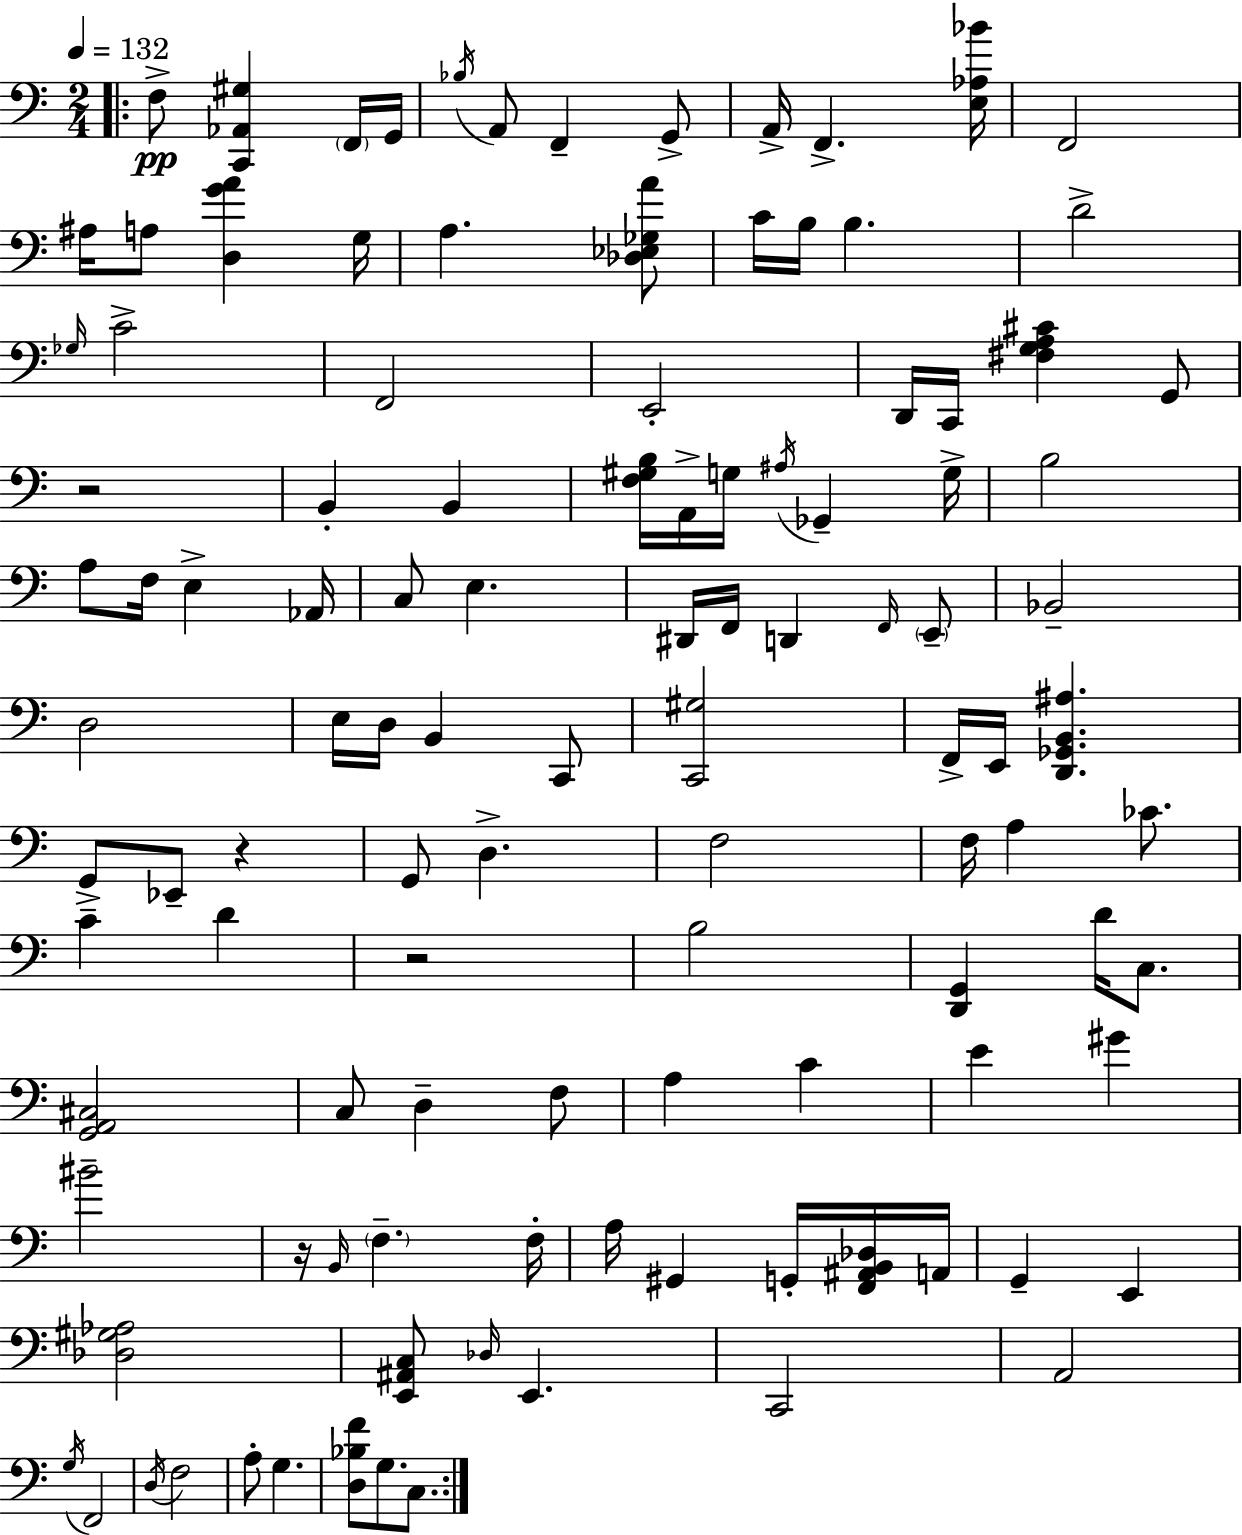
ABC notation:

X:1
T:
M:2/4
L:1/8
Q:1/4=132
K:C clef=bass
|: !pp!!accent!F, [C,,_A,,^G,]2 F,,/2 =G,,/2 | {/_B,/2} A,, !tenuto!F,,2 !accent!G,, | !accent!A,,/2 !accent!F,,3 [E,_A,_B]/2 | F,,4 |
^A,/2 =A, [D,G=A]2 G,/2 | A,3 [_D,_E,_G,A] | C/2 B,/2 B,3 | !accent!D4 |
{_G,/2} !accent!C4 | F,,4 | .E,,4 | D,,/2 C,,/2 [^F,G,A,^C]2 G,, |
z4 | .B,,2 B,,2 | [F,^G,B,]/2 !accent!A,,/2 =G,/2 {/^A,/2} !tenuto!_G,,2 !accent!=G,/2 | B,4 |
A, F,/2 !accent!E,2 _A,,/2 | C, E,3 | ^D,,/2 F,,/2 =D,,2 {F,,/2} !tenuto!E,, | !tenuto!_B,,4 |
D,4 | E,/2 D,/2 B,,2 C,, | [C,,^G,]4 | !accent!F,,/2 E,,/2 [D,,_G,,B,,^A,]3 |
!accent!G,, !tenuto!_E,, z2 | G,, !accent!D,3 | F,4 | F,/2 A,2 _C3/2 |
!tenuto!C2 D2 | z4 | B,4 | [D,,G,,]2 D/2 C,3/2 |
[G,,A,,^C,]4 | C, !tenuto!D,2 F, | A,2 C2 | E2 ^G2 |
!tenuto!^B4 | z/2 {B,,/2} !tenuto!F,3 .F,/2 | A,/2 ^G,,2 .=G,,/2 [F,,^A,,B,,_D,]/2 =A,,/2 | !tenuto!G,,2 E,,2 |
[_D,^G,_A,]4 | [E,,^A,,C,] {_D,/2} E,,3 | C,,4 | A,,4 |
{/G,/2} F,,4 | {/D,/2} F,4 | .A, G,3 | [D,_B,F] G,3/2 C,3/2 :|